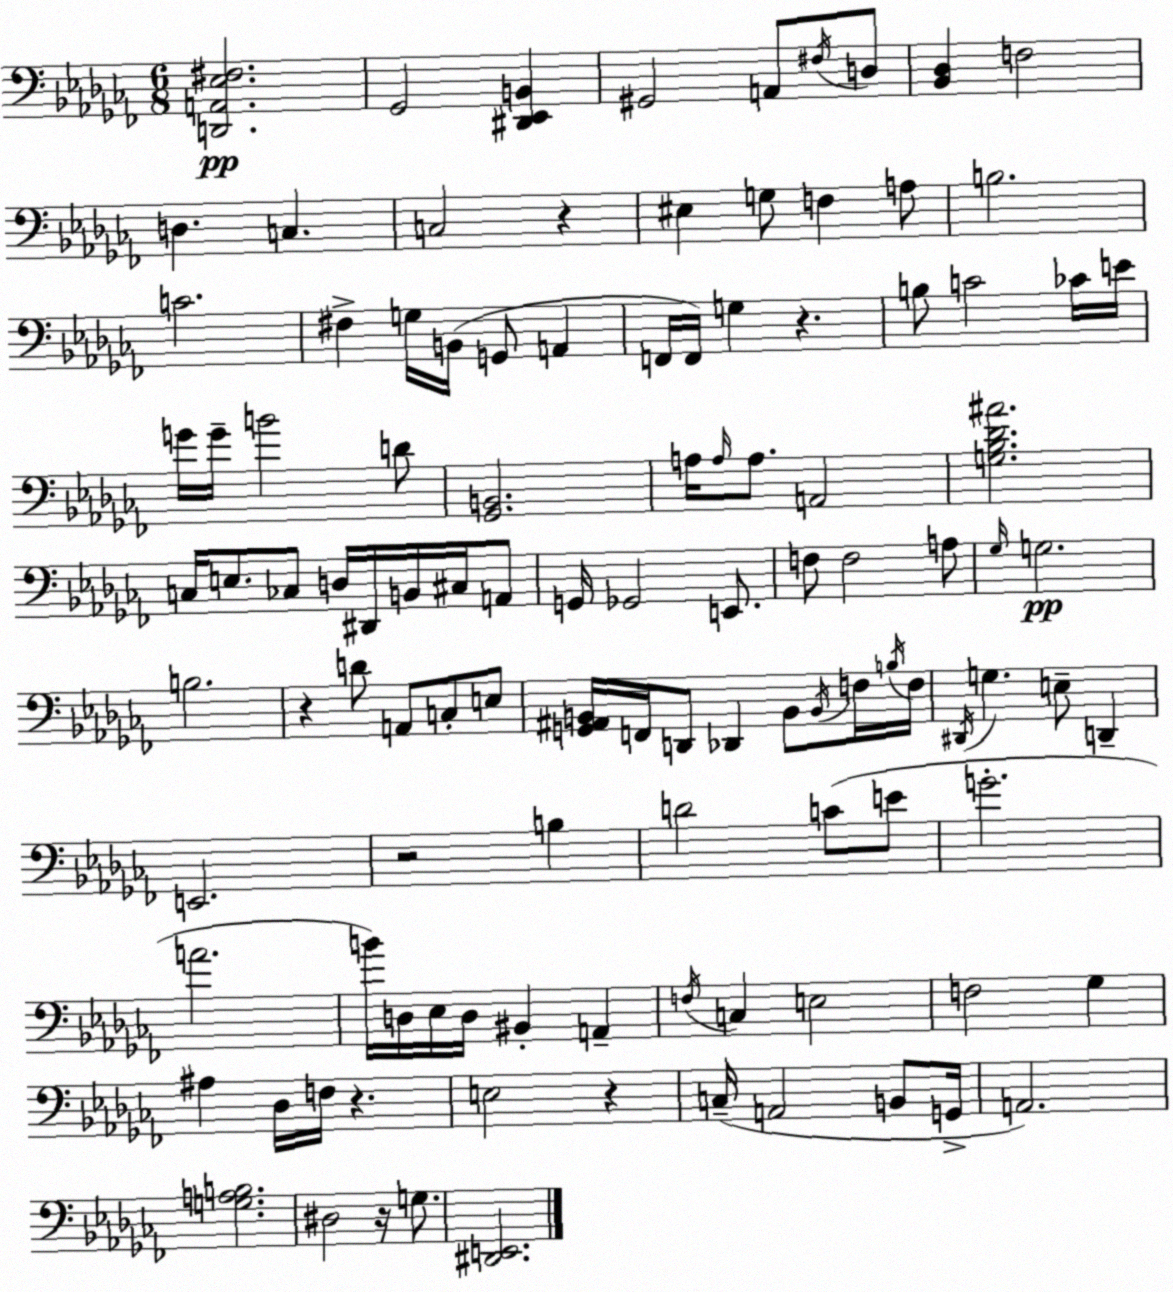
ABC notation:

X:1
T:
M:6/8
L:1/8
K:Abm clef=bass
!pp![=D,,=A,,E,^F,]6 | G,,4 [^D,,E,,=B,,]2 | ^G,,4 =A,, {/^F,/2} =D, | [B,,D,]2 =F,4 |
=D,3 =C,3 | =C,4 z2 | ^E,2 =G, =F,2 =A, | =B,6 |
=C6 | !accent!^F,2 =G,/2 (=B,,/2 =G,, =A,,2 | =F,,/2 =F,,/2) =G,2 z3 | =B, =C4 _C/2 =E/2 |
=G/2 !tenuto!=G/2 =B4 =D | [G,,=B,,]6 | =A,/2 {=A,/2} =A,3/2 =A,,4 | [=G,B,D^A]6 |
=C,/2 =E,3/2 _C, =D,/2 ^D,,/2 =B,,/2 ^C,/2 =A,, | =G,,/2 _G,,4 =E,,3/2 | =F, =F,4 =A, | {G,/2} !pp!=G,6 |
=B,6 | z2 =D =A,, .=C, =E, | [=G,,^A,,=B,,]/2 =F,,/2 =D,, _D,,2 =B,, {/=B,,/2} =F,/2 {/=B,/2} =F,/2 | {/^D,,/2} =G,3 !tenuto!=E, !tenuto!=D,,2 |
=E,,6 | z4 =B,2 | =D4 (=C =E | .=G6 |
=A6 | =B/2) =D,/2 E,/2 =D,/2 .^B,,2 !tenuto!=A,,2 | {/=F,/2} =C,2 =E,4 | =F,4 G,2 |
^A,2 D,/2 =F,/2 z3 | =E,4 z2 | (!tenuto!=C,/2 =A,,4 =B,, !accent!=G,,/2 | =A,,6) |
[=G,=A,=B,]6 | ^D,4 z/2 =G,3/2 | [^D,,=E,,]6 |]